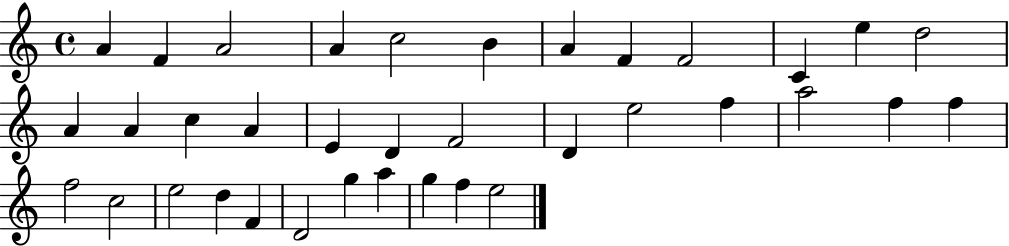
A4/q F4/q A4/h A4/q C5/h B4/q A4/q F4/q F4/h C4/q E5/q D5/h A4/q A4/q C5/q A4/q E4/q D4/q F4/h D4/q E5/h F5/q A5/h F5/q F5/q F5/h C5/h E5/h D5/q F4/q D4/h G5/q A5/q G5/q F5/q E5/h